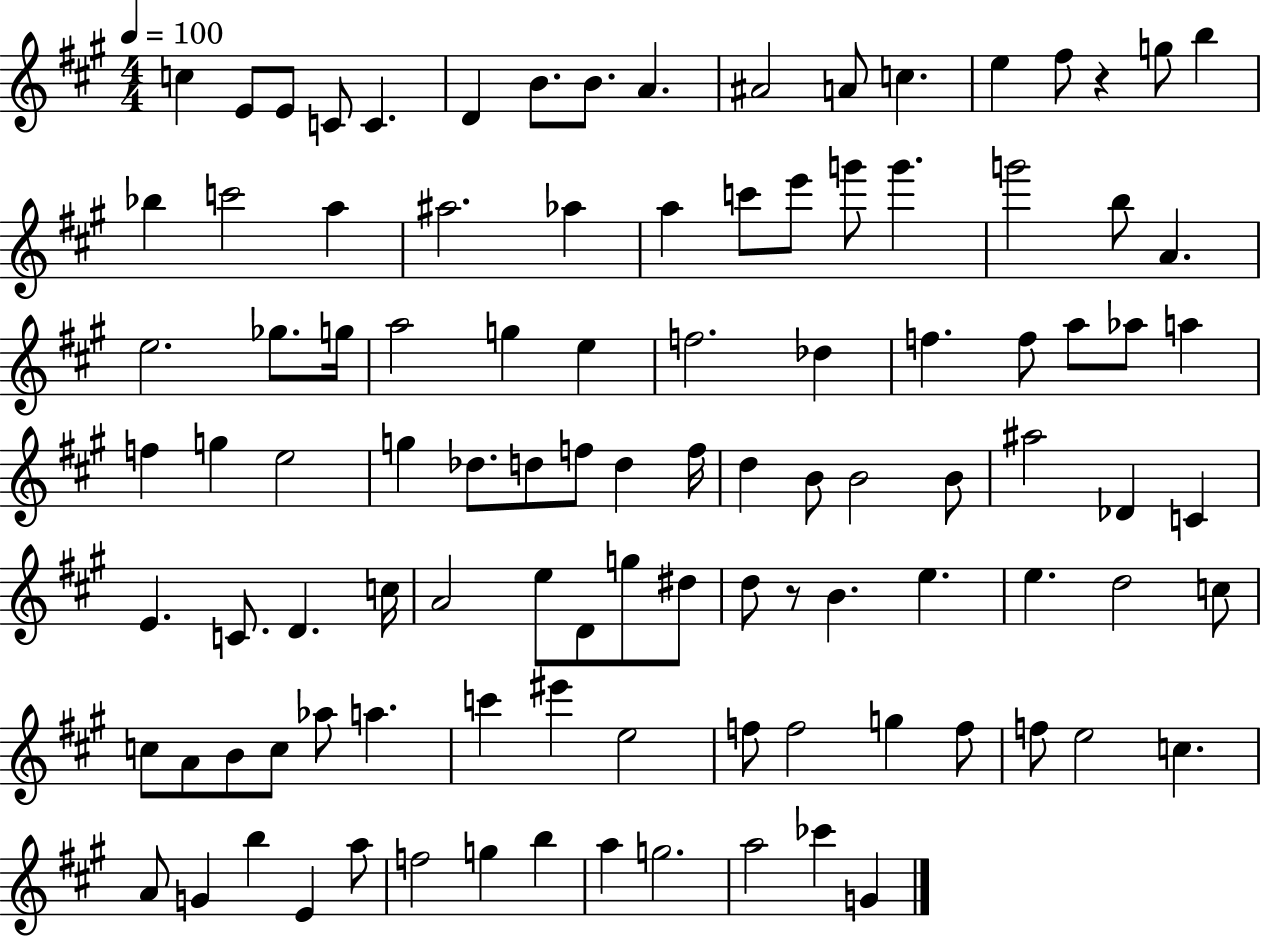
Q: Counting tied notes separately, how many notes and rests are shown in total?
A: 104